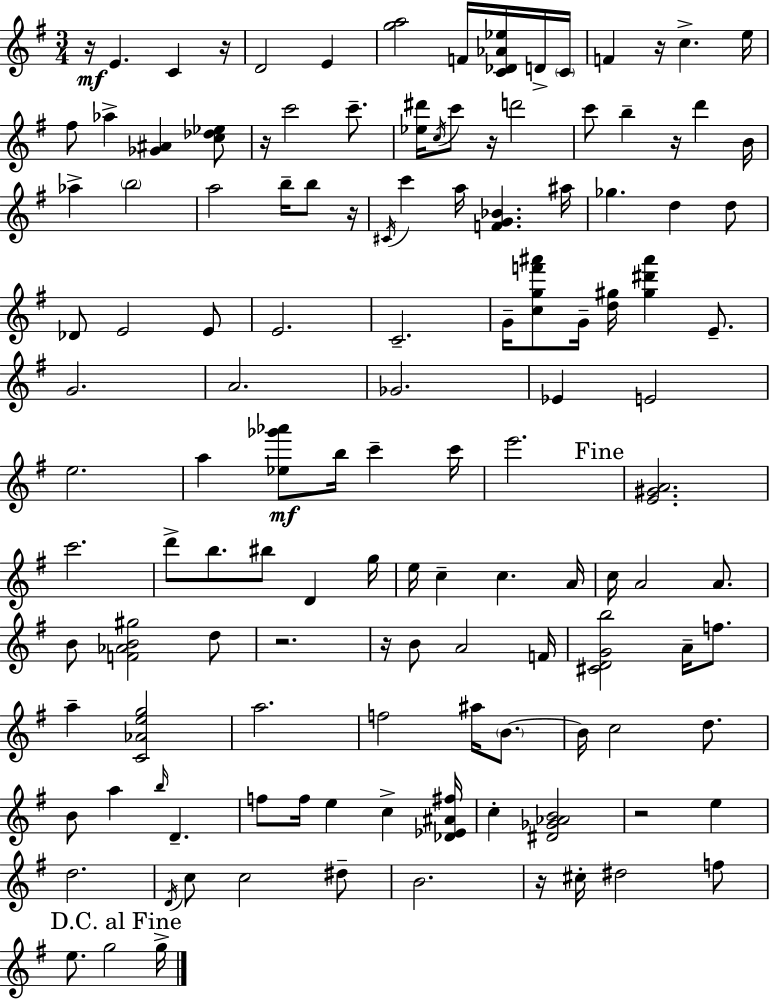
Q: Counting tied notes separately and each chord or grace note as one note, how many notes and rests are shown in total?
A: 129